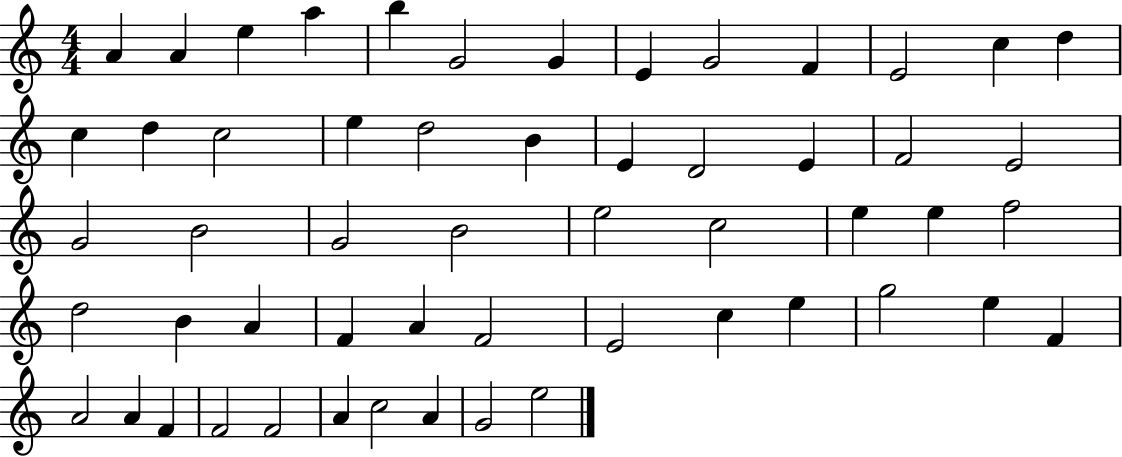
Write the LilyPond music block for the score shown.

{
  \clef treble
  \numericTimeSignature
  \time 4/4
  \key c \major
  a'4 a'4 e''4 a''4 | b''4 g'2 g'4 | e'4 g'2 f'4 | e'2 c''4 d''4 | \break c''4 d''4 c''2 | e''4 d''2 b'4 | e'4 d'2 e'4 | f'2 e'2 | \break g'2 b'2 | g'2 b'2 | e''2 c''2 | e''4 e''4 f''2 | \break d''2 b'4 a'4 | f'4 a'4 f'2 | e'2 c''4 e''4 | g''2 e''4 f'4 | \break a'2 a'4 f'4 | f'2 f'2 | a'4 c''2 a'4 | g'2 e''2 | \break \bar "|."
}